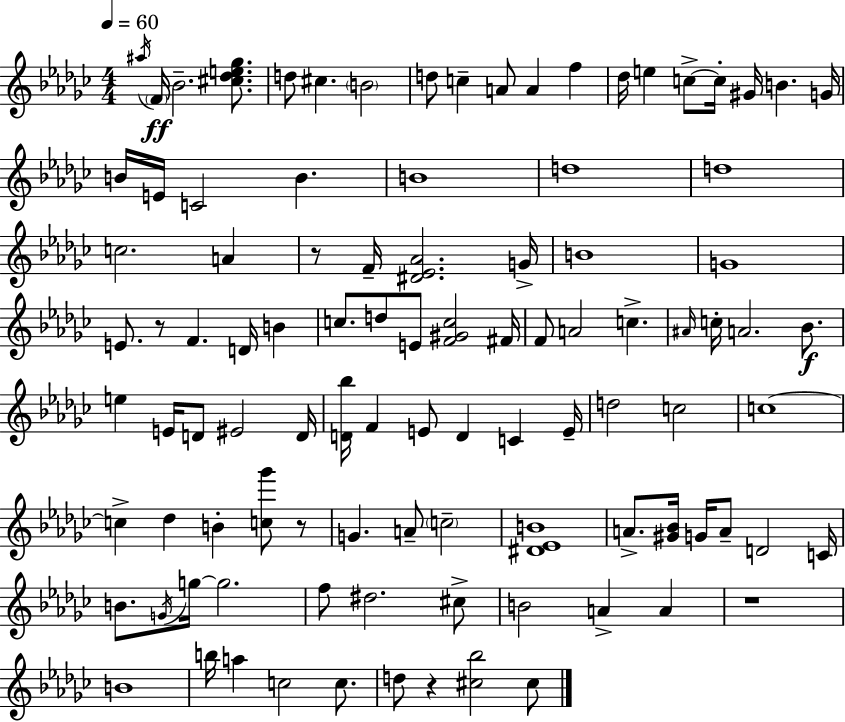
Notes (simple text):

{A#5/s} F4/s Bb4/h. [C#5,Db5,E5,Gb5]/e. D5/e C#5/q. B4/h D5/e C5/q A4/e A4/q F5/q Db5/s E5/q C5/e C5/s G#4/s B4/q. G4/s B4/s E4/s C4/h B4/q. B4/w D5/w D5/w C5/h. A4/q R/e F4/s [D#4,Eb4,Ab4]/h. G4/s B4/w G4/w E4/e. R/e F4/q. D4/s B4/q C5/e. D5/e E4/e [F4,G#4,C5]/h F#4/s F4/e A4/h C5/q. {A#4/s} C5/s A4/h. Bb4/e. E5/q E4/s D4/e E#4/h D4/s [D4,Bb5]/s F4/q E4/e D4/q C4/q E4/s D5/h C5/h C5/w C5/q Db5/q B4/q [C5,Gb6]/e R/e G4/q. A4/e C5/h [D#4,Eb4,B4]/w A4/e. [G#4,Bb4]/s G4/s A4/e D4/h C4/s B4/e. {G4/s} G5/s G5/h. F5/e D#5/h. C#5/e B4/h A4/q A4/q R/w B4/w B5/s A5/q C5/h C5/e. D5/e R/q [C#5,Bb5]/h C#5/e